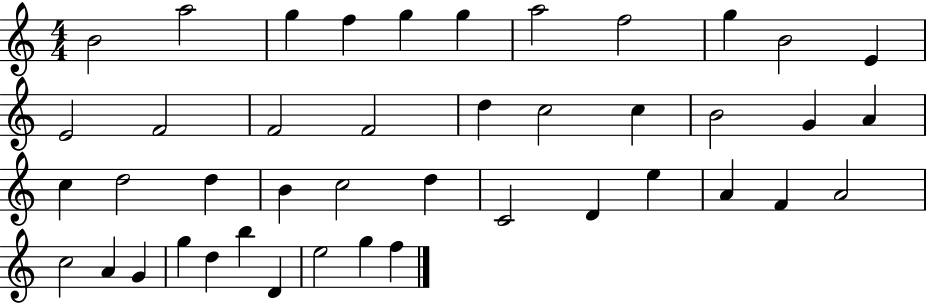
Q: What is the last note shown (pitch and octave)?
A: F5